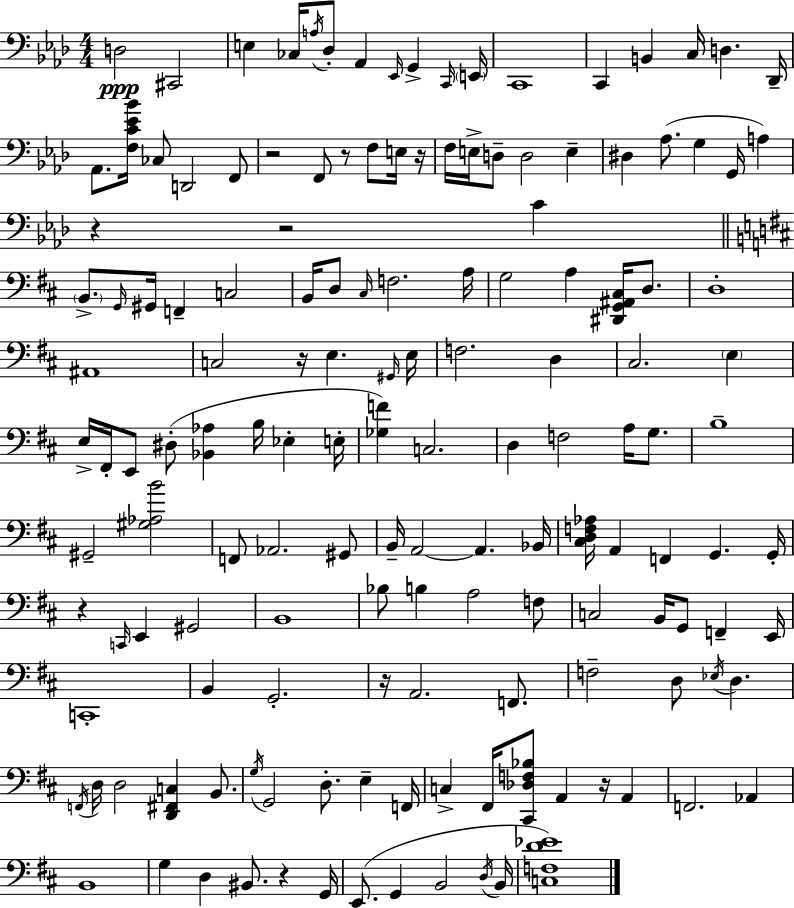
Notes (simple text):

D3/h C#2/h E3/q Cb3/s {A3/s} Db3/e Ab2/q {Eb2/s} G2/q {C2/s} E2/s C2/w C2/q B2/q C3/s D3/q. Db2/s Ab2/e. [F3,C4,Eb4,Bb4]/s Cb3/e D2/h F2/e R/h F2/e R/e F3/e E3/s R/s F3/s E3/s D3/e D3/h E3/q D#3/q Ab3/e. G3/q G2/s A3/q R/q R/h C4/q B2/e. {G2/s} G#2/s F2/q C3/h B2/s D3/e {C#3/s} F3/h. A3/s G3/h A3/q [D#2,G2,A#2,C#3]/s D3/e. D3/w A#2/w C3/h R/s E3/q. {G#2/s} E3/s F3/h. D3/q C#3/h. E3/q E3/s F#2/s E2/e D#3/e [Bb2,Ab3]/q B3/s Eb3/q E3/s [Gb3,F4]/q C3/h. D3/q F3/h A3/s G3/e. B3/w G#2/h [G#3,Ab3,B4]/h F2/e Ab2/h. G#2/e B2/s A2/h A2/q. Bb2/s [C#3,D3,F3,Ab3]/s A2/q F2/q G2/q. G2/s R/q {C2/s} E2/q G#2/h B2/w Bb3/e B3/q A3/h F3/e C3/h B2/s G2/e F2/q E2/s C2/w B2/q G2/h. R/s A2/h. F2/e. F3/h D3/e {Eb3/s} D3/q. {F2/s} D3/s D3/h [D2,F#2,C3]/q B2/e. {G3/s} G2/h D3/e. E3/q F2/s C3/q F#2/s [C#2,Db3,F3,Bb3]/e A2/q R/s A2/q F2/h. Ab2/q B2/w G3/q D3/q B#2/e. R/q G2/s E2/e. G2/q B2/h {D3/s} B2/s [C3,F3,D4,Eb4]/w